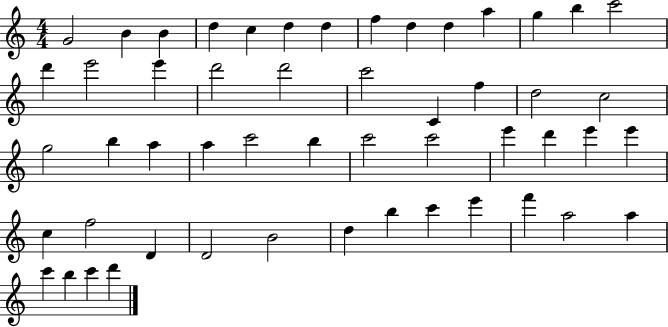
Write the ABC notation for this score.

X:1
T:
M:4/4
L:1/8
K:C
G4 B2 B2 | d2 c2 d2 d2 | f2 d2 d2 a2 | g2 b2 c'4 |
d'2 e'4 e'2 | d'4 d'4 | c'4 C2 f2 | d4 c4 |
g4 b2 a2 | a2 c'4 b2 | c'4 c'4 | e'2 d'2 e'2 e'2 |
c2 f4 D2 | D4 B4 | d2 b2 c'2 e'2 | f'2 a4 a2 |
c'2 b2 c'2 d'2 |]